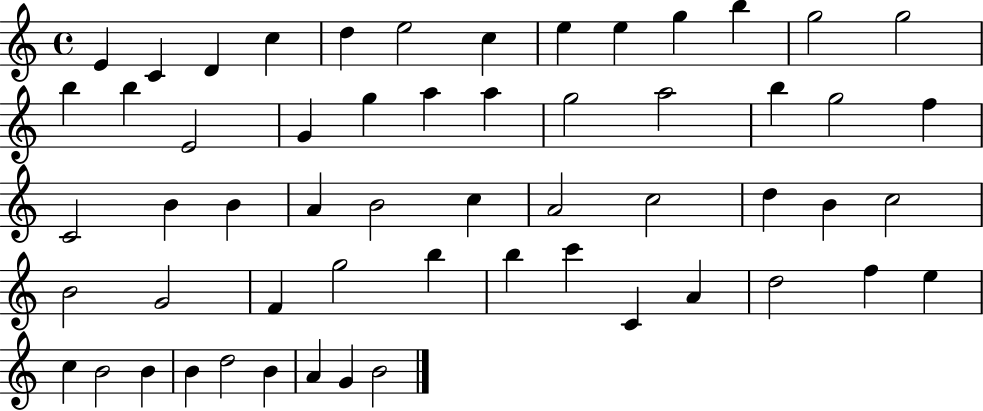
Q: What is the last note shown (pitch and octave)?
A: B4